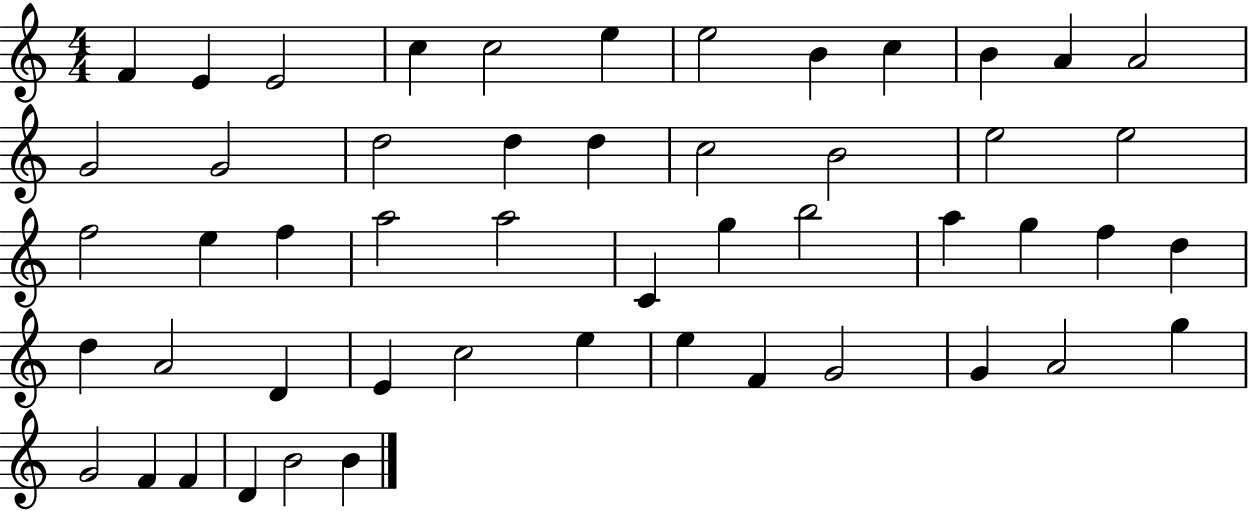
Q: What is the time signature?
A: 4/4